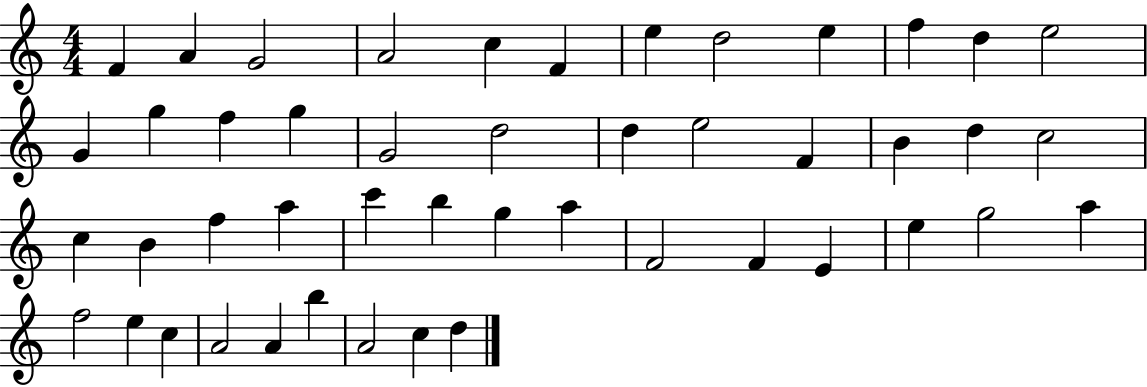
{
  \clef treble
  \numericTimeSignature
  \time 4/4
  \key c \major
  f'4 a'4 g'2 | a'2 c''4 f'4 | e''4 d''2 e''4 | f''4 d''4 e''2 | \break g'4 g''4 f''4 g''4 | g'2 d''2 | d''4 e''2 f'4 | b'4 d''4 c''2 | \break c''4 b'4 f''4 a''4 | c'''4 b''4 g''4 a''4 | f'2 f'4 e'4 | e''4 g''2 a''4 | \break f''2 e''4 c''4 | a'2 a'4 b''4 | a'2 c''4 d''4 | \bar "|."
}